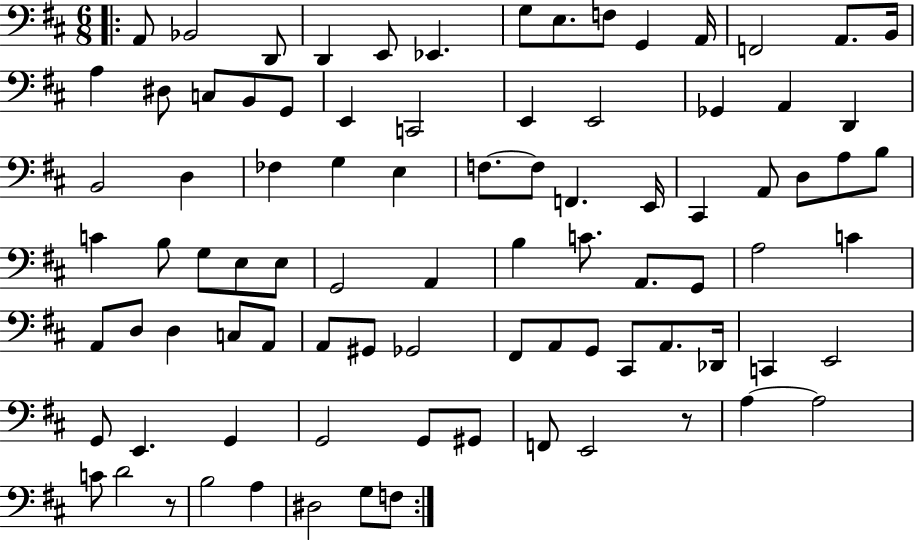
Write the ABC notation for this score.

X:1
T:
M:6/8
L:1/8
K:D clef=bass
|: A,, _B,,4 D,, | D,,2 E,, _E,,3 | G, E,3/2 =F, G,,2 A,,/2 | =F,,4 A,,3/2 B,,/2 |
A,2 ^D, =C, B,, G,, | E,,2 =C,,4 | E,,2 E,,4 | _G,,2 A,,2 D,,2 |
B,,4 D,2 | _F,2 G,2 E,2 | =F,3/2- =F, =F,,3 E,,/2 | C,,2 A,, D, A, B, |
=C2 B, G, E, E, | G,,4 A,,2 | B,2 =C3/2 A,,3/2 G,, | A,4 =C2 |
A,, D, D,2 =C, A,, | A,, ^G,, _G,,4 | F,, A,, G,, C,, A,,3/2 _D,,/2 | =C,,2 E,,4 |
G,, E,,3 G,,2 | G,,4 G,, ^G,, | =F,, E,,4 z | A,2- A,4 |
=C D4 z | B,4 A,2 | ^D,4 G, =F, :|